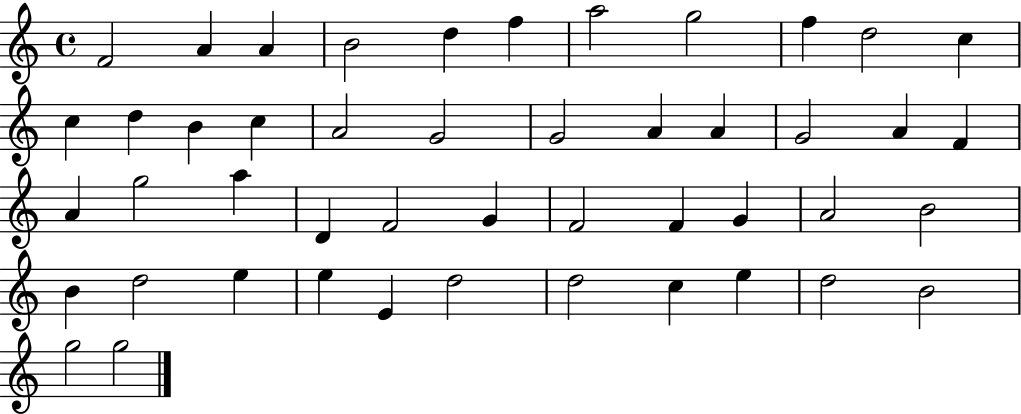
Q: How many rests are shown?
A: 0